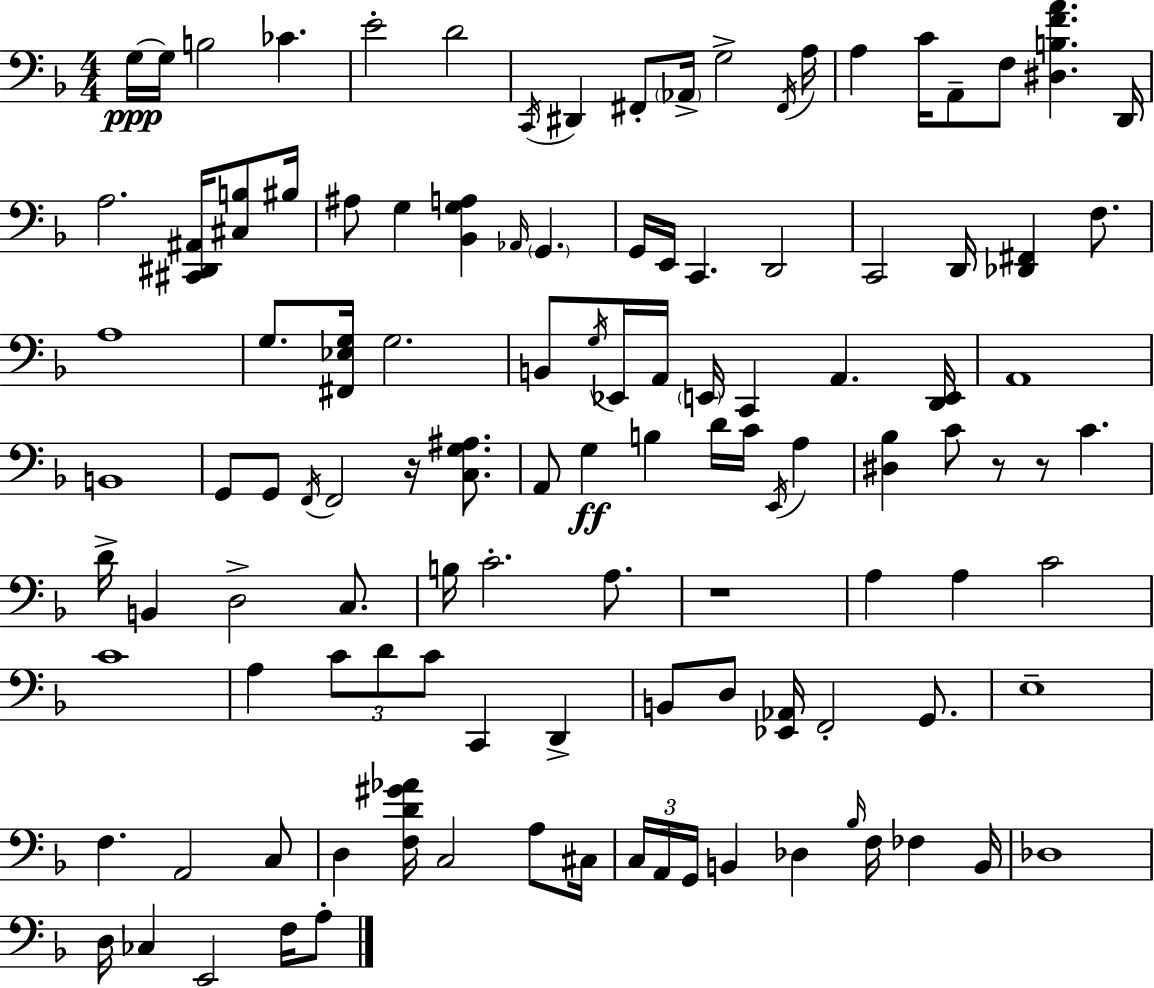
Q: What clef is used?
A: bass